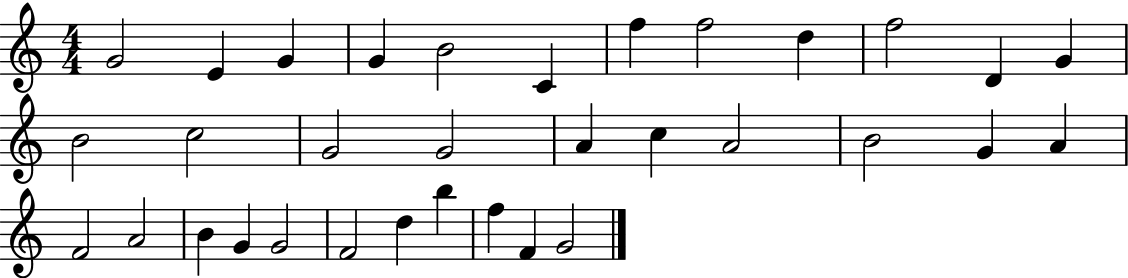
G4/h E4/q G4/q G4/q B4/h C4/q F5/q F5/h D5/q F5/h D4/q G4/q B4/h C5/h G4/h G4/h A4/q C5/q A4/h B4/h G4/q A4/q F4/h A4/h B4/q G4/q G4/h F4/h D5/q B5/q F5/q F4/q G4/h